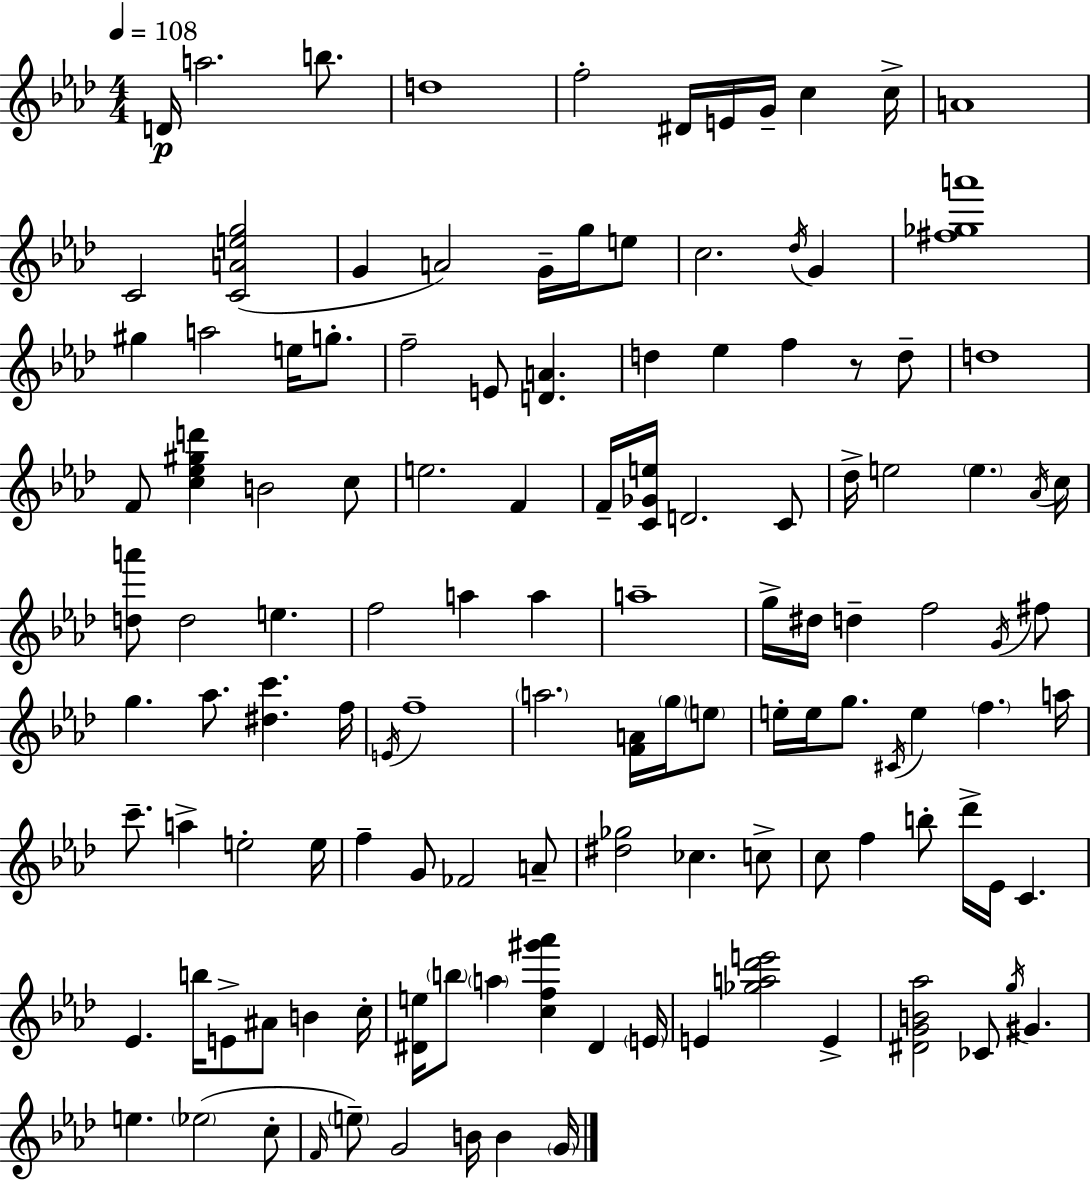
{
  \clef treble
  \numericTimeSignature
  \time 4/4
  \key aes \major
  \tempo 4 = 108
  d'16\p a''2. b''8. | d''1 | f''2-. dis'16 e'16 g'16-- c''4 c''16-> | a'1 | \break c'2 <c' a' e'' g''>2( | g'4 a'2) g'16-- g''16 e''8 | c''2. \acciaccatura { des''16 } g'4 | <fis'' ges'' a'''>1 | \break gis''4 a''2 e''16 g''8.-. | f''2-- e'8 <d' a'>4. | d''4 ees''4 f''4 r8 d''8-- | d''1 | \break f'8 <c'' ees'' gis'' d'''>4 b'2 c''8 | e''2. f'4 | f'16-- <c' ges' e''>16 d'2. c'8 | des''16-> e''2 \parenthesize e''4. \acciaccatura { aes'16 } c''16 | \break <d'' a'''>8 d''2 e''4. | f''2 a''4 a''4 | a''1-- | g''16-> dis''16 d''4-- f''2 \acciaccatura { g'16 } fis''8 | \break g''4. aes''8. <dis'' c'''>4. f''16 | \acciaccatura { e'16 } f''1-- | \parenthesize a''2. <f' a'>16 \parenthesize g''16 \parenthesize e''8 | e''16-. e''16 g''8. \acciaccatura { cis'16 } e''4 \parenthesize f''4. a''16 | \break c'''8.-- a''4-> e''2-. e''16 | f''4-- g'8 fes'2 a'8-- | <dis'' ges''>2 ces''4. c''8-> | c''8 f''4 b''8-. des'''16-> ees'16 c'4. | \break ees'4. b''16 e'8-> ais'8 b'4 c''16-. | <dis' e''>16 \parenthesize b''8 \parenthesize a''4 <c'' f'' gis''' aes'''>4 dis'4 \parenthesize e'16 | e'4 <ges'' a'' des''' e'''>2 e'4-> | <dis' g' b' aes''>2 ces'8 \acciaccatura { g''16 } gis'4. | \break e''4. \parenthesize ees''2( c''8-. | \grace { f'16 } \parenthesize e''8--) g'2 b'16 b'4 \parenthesize g'16 | \bar "|."
}